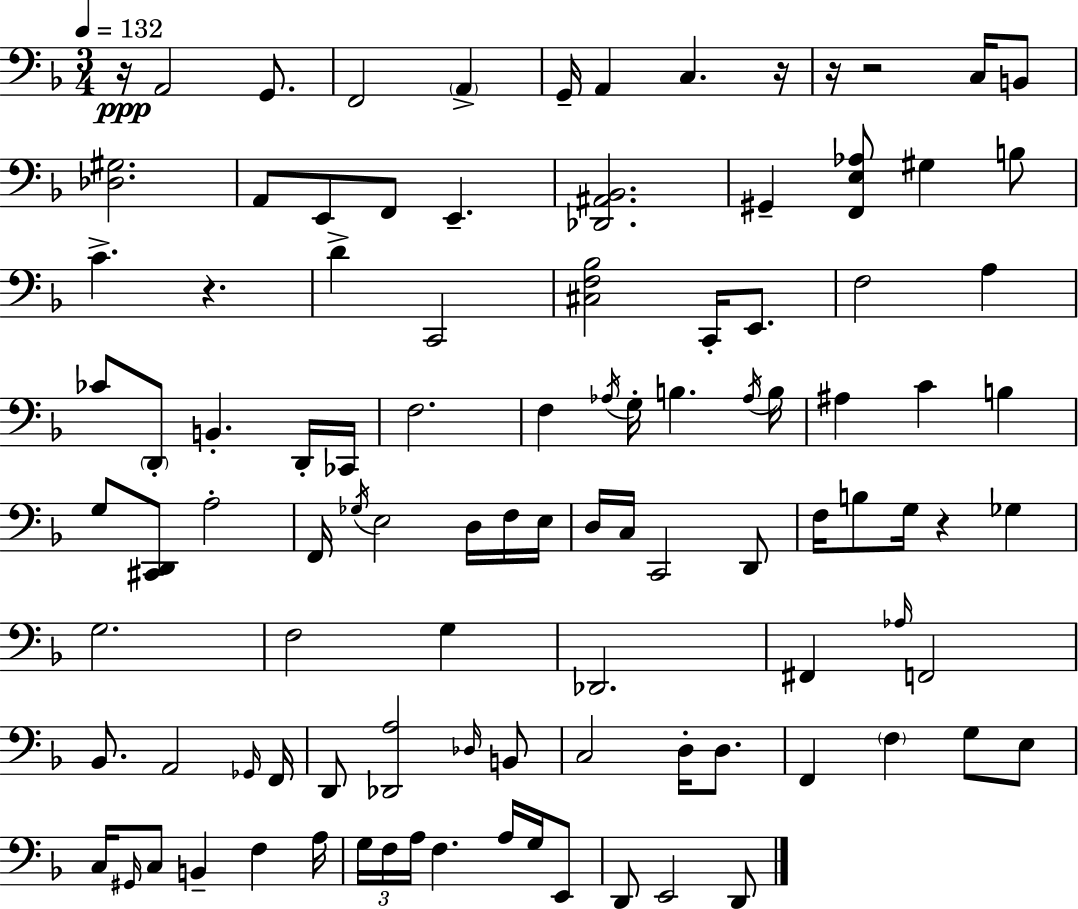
R/s A2/h G2/e. F2/h A2/q G2/s A2/q C3/q. R/s R/s R/h C3/s B2/e [Db3,G#3]/h. A2/e E2/e F2/e E2/q. [Db2,A#2,Bb2]/h. G#2/q [F2,E3,Ab3]/e G#3/q B3/e C4/q. R/q. D4/q C2/h [C#3,F3,Bb3]/h C2/s E2/e. F3/h A3/q Cb4/e D2/e B2/q. D2/s Cb2/s F3/h. F3/q {Ab3/s} G3/s B3/q. {Ab3/s} B3/s A#3/q C4/q B3/q G3/e [C#2,D2]/e A3/h F2/s {Gb3/s} E3/h D3/s F3/s E3/s D3/s C3/s C2/h D2/e F3/s B3/e G3/s R/q Gb3/q G3/h. F3/h G3/q Db2/h. F#2/q {Ab3/s} F2/h Bb2/e. A2/h {Gb2/s} F2/s D2/e [Db2,A3]/h {Db3/s} B2/e C3/h D3/s D3/e. F2/q F3/q G3/e E3/e C3/s {G#2/s} C3/e B2/q F3/q A3/s 3(G3/s F3/s A3/s) F3/q. A3/s G3/s E2/e D2/e E2/h D2/e